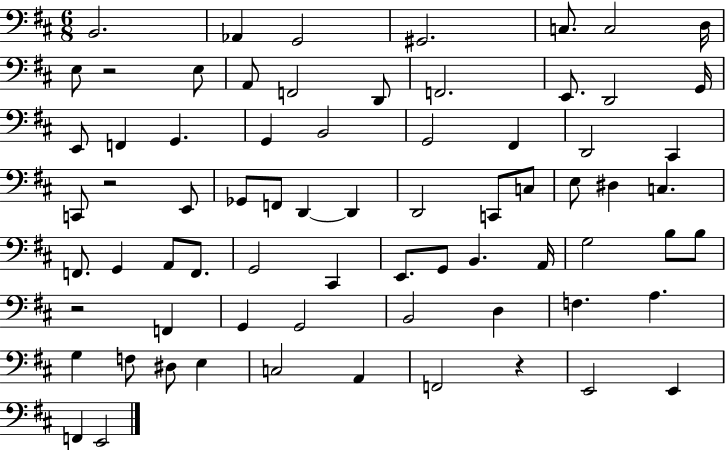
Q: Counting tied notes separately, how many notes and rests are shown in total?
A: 72